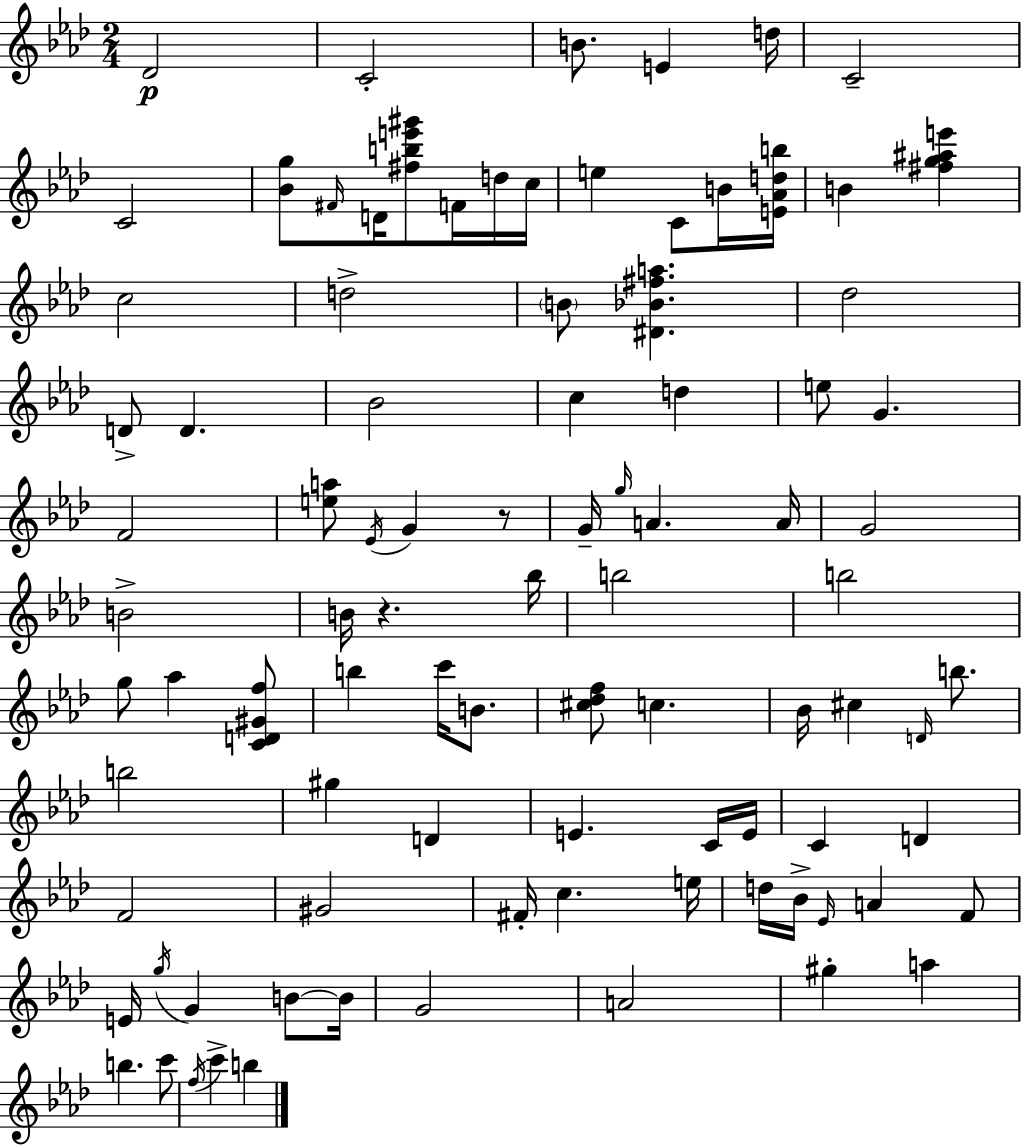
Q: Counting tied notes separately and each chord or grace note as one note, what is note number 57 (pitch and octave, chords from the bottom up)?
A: D4